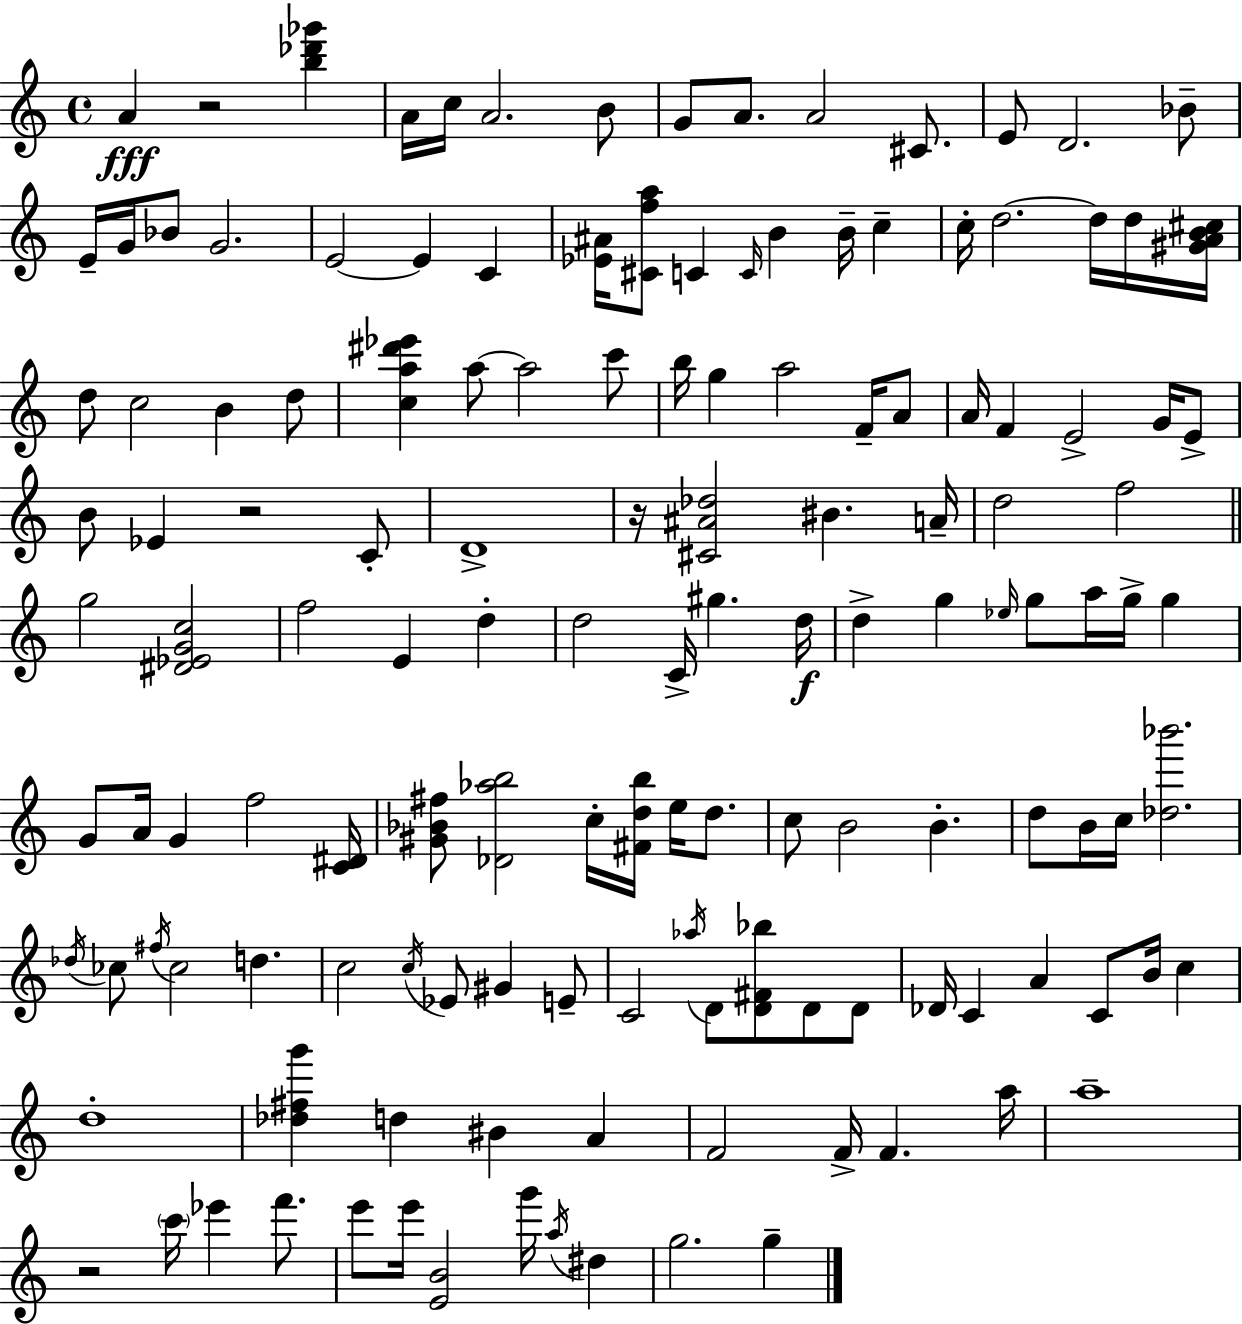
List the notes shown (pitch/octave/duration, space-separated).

A4/q R/h [B5,Db6,Gb6]/q A4/s C5/s A4/h. B4/e G4/e A4/e. A4/h C#4/e. E4/e D4/h. Bb4/e E4/s G4/s Bb4/e G4/h. E4/h E4/q C4/q [Eb4,A#4]/s [C#4,F5,A5]/e C4/q {C4/s} B4/q B4/s C5/q C5/s D5/h. D5/s D5/s [G#4,A4,B4,C#5]/s D5/e C5/h B4/q D5/e [C5,A5,D#6,Eb6]/q A5/e A5/h C6/e B5/s G5/q A5/h F4/s A4/e A4/s F4/q E4/h G4/s E4/e B4/e Eb4/q R/h C4/e D4/w R/s [C#4,A#4,Db5]/h B#4/q. A4/s D5/h F5/h G5/h [D#4,Eb4,G4,C5]/h F5/h E4/q D5/q D5/h C4/s G#5/q. D5/s D5/q G5/q {Eb5/s} G5/e A5/s G5/s G5/q G4/e A4/s G4/q F5/h [C4,D#4]/s [G#4,Bb4,F#5]/e [Db4,Ab5,B5]/h C5/s [F#4,D5,B5]/s E5/s D5/e. C5/e B4/h B4/q. D5/e B4/s C5/s [Db5,Bb6]/h. {Db5/s} Cb5/e {F#5/s} Cb5/h D5/q. C5/h {C5/s} Eb4/e G#4/q E4/e C4/h {Ab5/s} D4/e [D4,F#4,Bb5]/e D4/e D4/e Db4/s C4/q A4/q C4/e B4/s C5/q D5/w [Db5,F#5,G6]/q D5/q B#4/q A4/q F4/h F4/s F4/q. A5/s A5/w R/h C6/s Eb6/q F6/e. E6/e E6/s [E4,B4]/h G6/s {A5/s} D#5/q G5/h. G5/q